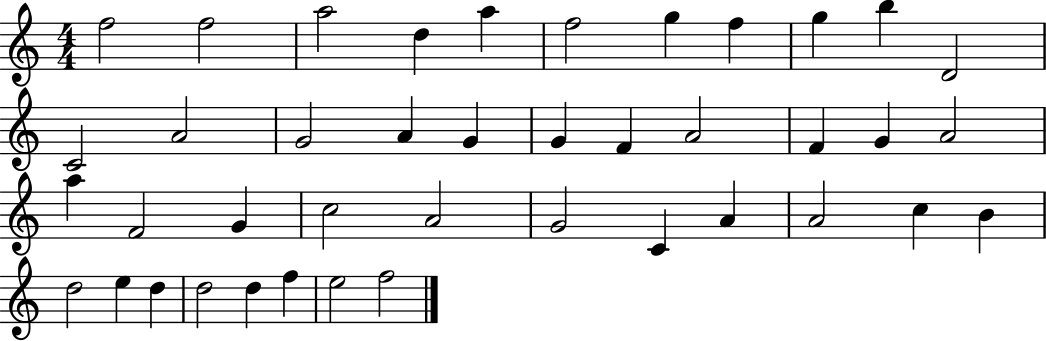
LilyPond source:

{
  \clef treble
  \numericTimeSignature
  \time 4/4
  \key c \major
  f''2 f''2 | a''2 d''4 a''4 | f''2 g''4 f''4 | g''4 b''4 d'2 | \break c'2 a'2 | g'2 a'4 g'4 | g'4 f'4 a'2 | f'4 g'4 a'2 | \break a''4 f'2 g'4 | c''2 a'2 | g'2 c'4 a'4 | a'2 c''4 b'4 | \break d''2 e''4 d''4 | d''2 d''4 f''4 | e''2 f''2 | \bar "|."
}